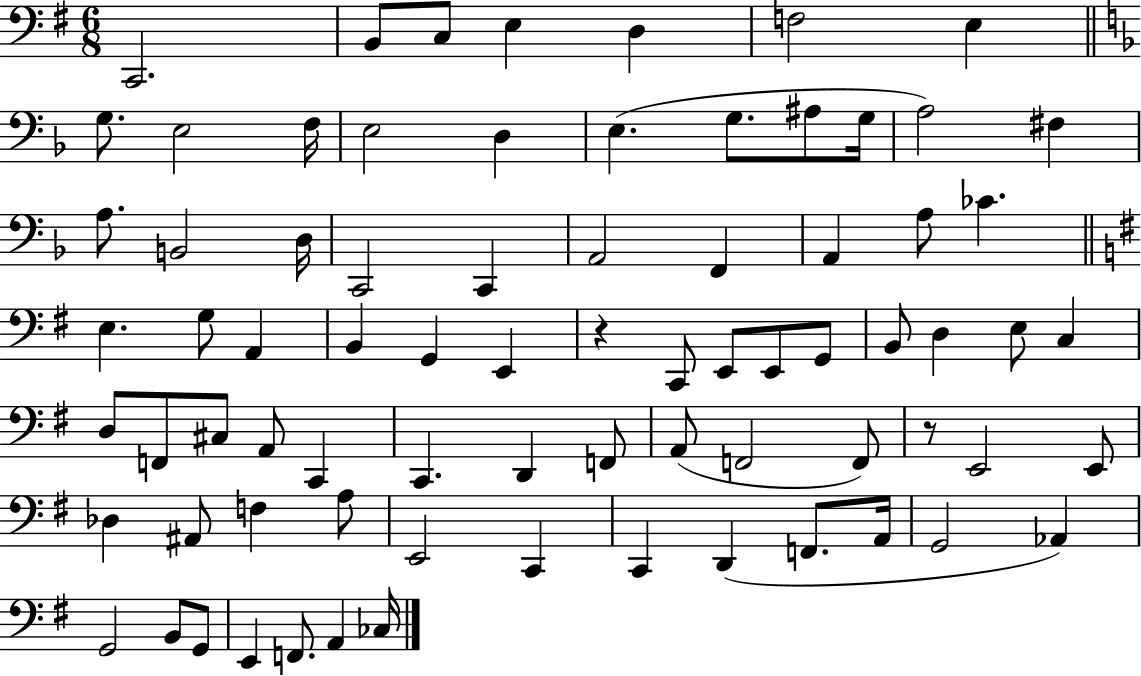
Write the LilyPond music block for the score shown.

{
  \clef bass
  \numericTimeSignature
  \time 6/8
  \key g \major
  c,2. | b,8 c8 e4 d4 | f2 e4 | \bar "||" \break \key d \minor g8. e2 f16 | e2 d4 | e4.( g8. ais8 g16 | a2) fis4 | \break a8. b,2 d16 | c,2 c,4 | a,2 f,4 | a,4 a8 ces'4. | \break \bar "||" \break \key g \major e4. g8 a,4 | b,4 g,4 e,4 | r4 c,8 e,8 e,8 g,8 | b,8 d4 e8 c4 | \break d8 f,8 cis8 a,8 c,4 | c,4. d,4 f,8 | a,8( f,2 f,8) | r8 e,2 e,8 | \break des4 ais,8 f4 a8 | e,2 c,4 | c,4 d,4( f,8. a,16 | g,2 aes,4) | \break g,2 b,8 g,8 | e,4 f,8. a,4 ces16 | \bar "|."
}